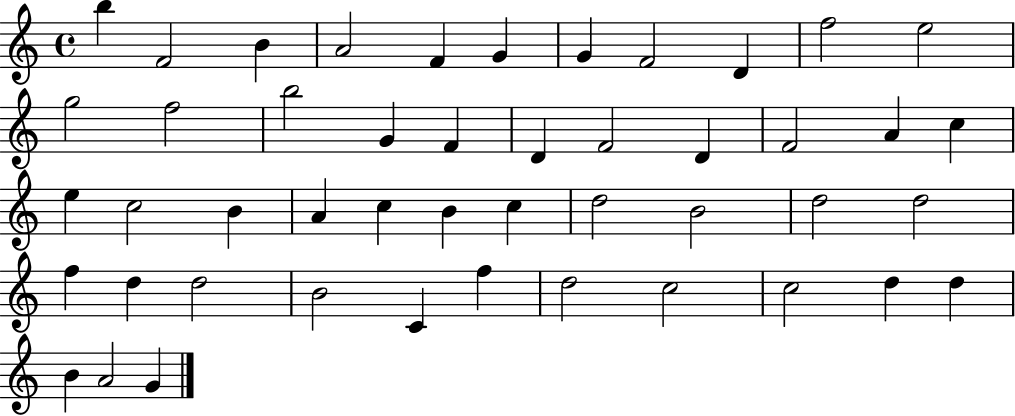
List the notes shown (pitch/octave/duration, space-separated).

B5/q F4/h B4/q A4/h F4/q G4/q G4/q F4/h D4/q F5/h E5/h G5/h F5/h B5/h G4/q F4/q D4/q F4/h D4/q F4/h A4/q C5/q E5/q C5/h B4/q A4/q C5/q B4/q C5/q D5/h B4/h D5/h D5/h F5/q D5/q D5/h B4/h C4/q F5/q D5/h C5/h C5/h D5/q D5/q B4/q A4/h G4/q